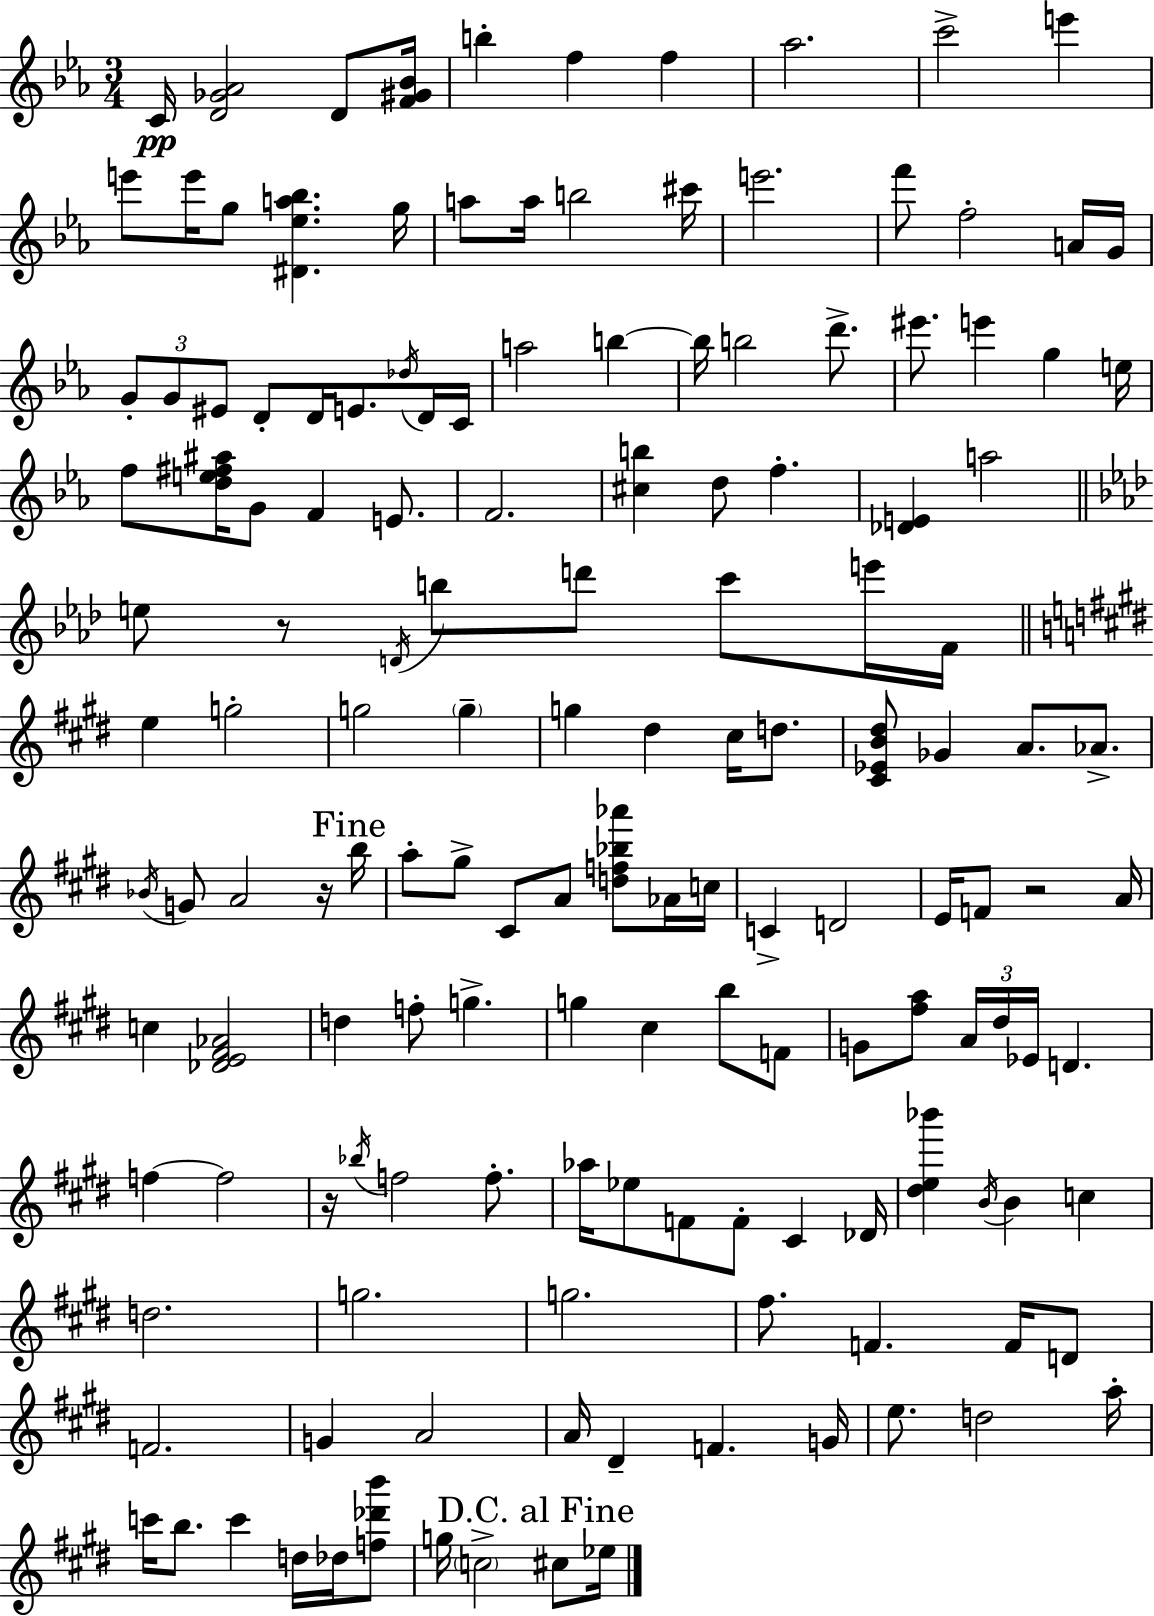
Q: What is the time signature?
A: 3/4